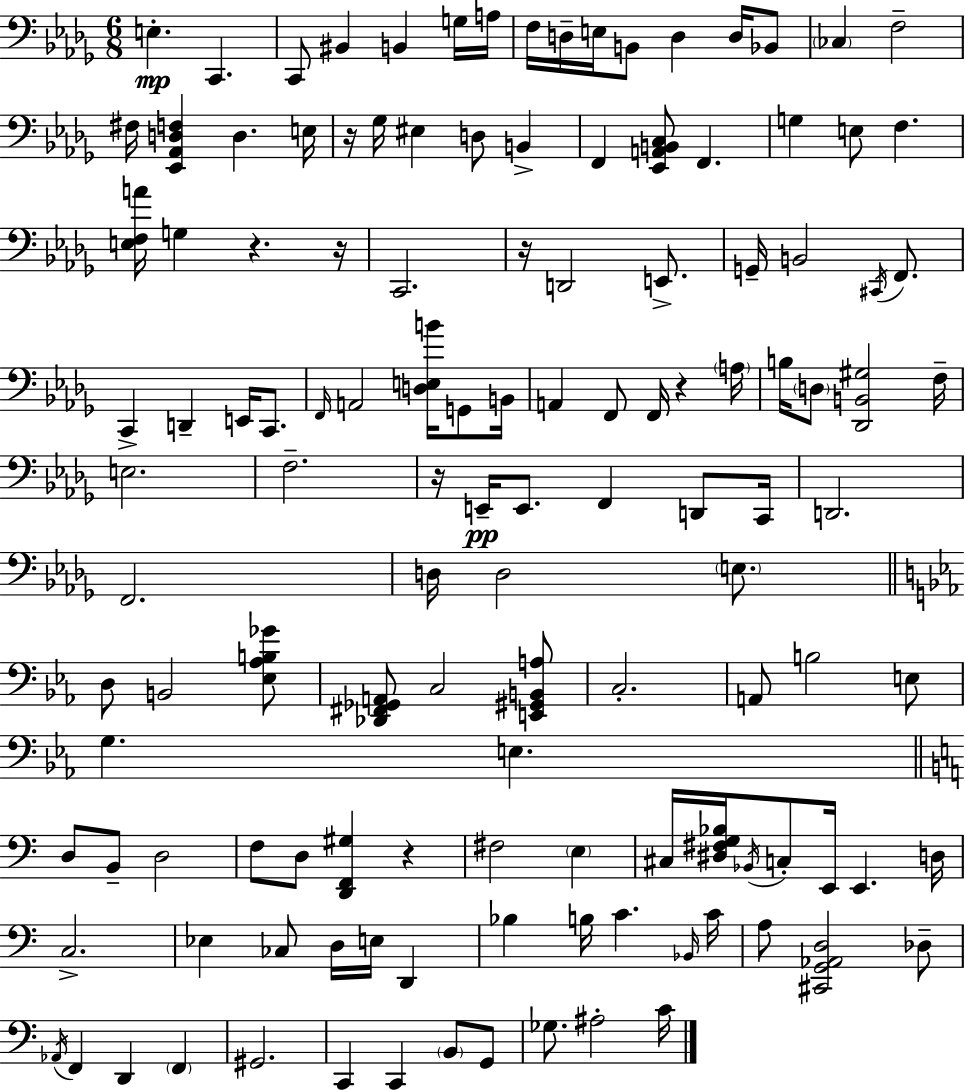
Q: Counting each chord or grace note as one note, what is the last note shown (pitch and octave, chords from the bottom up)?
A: C4